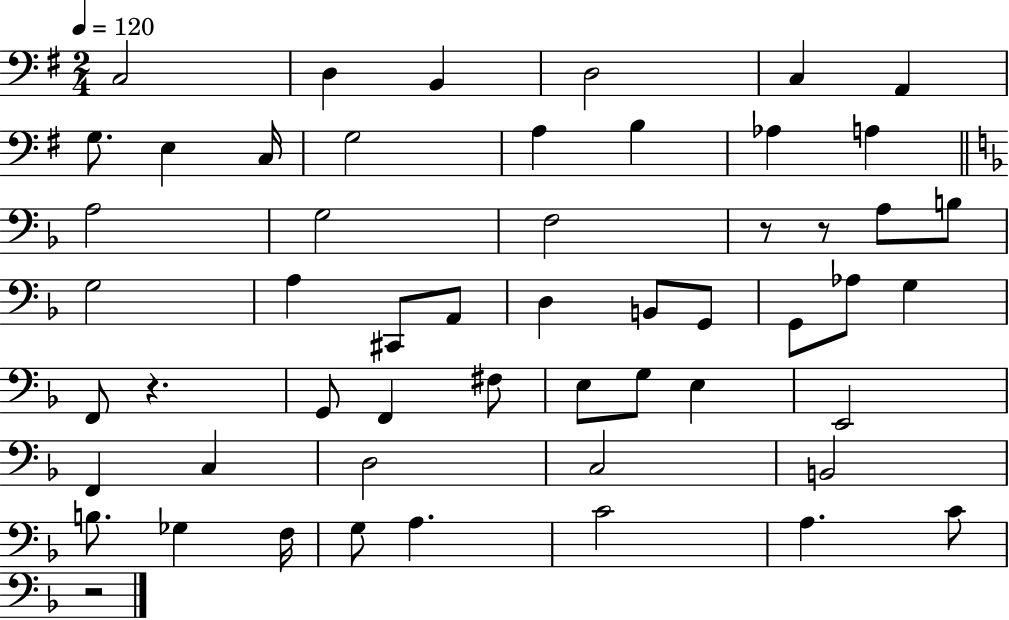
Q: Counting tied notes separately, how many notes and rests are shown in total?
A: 54